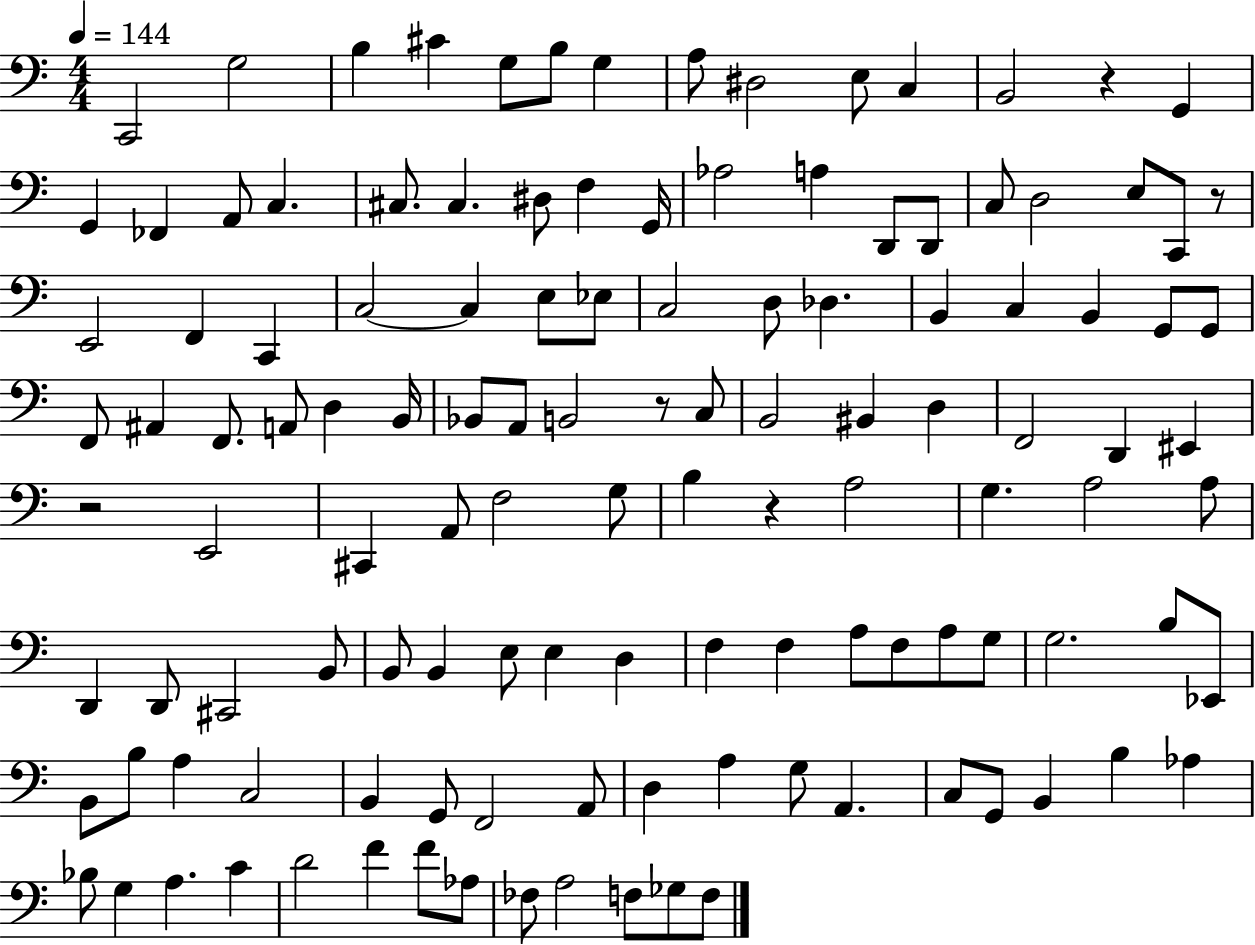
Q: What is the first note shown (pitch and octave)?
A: C2